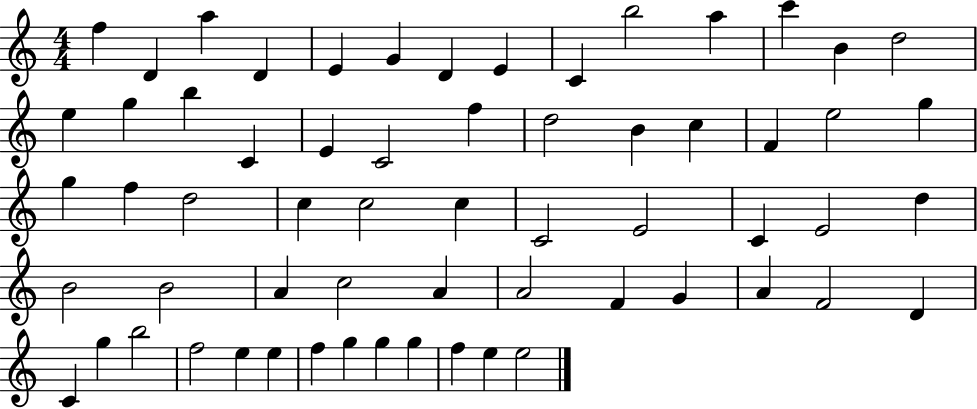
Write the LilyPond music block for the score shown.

{
  \clef treble
  \numericTimeSignature
  \time 4/4
  \key c \major
  f''4 d'4 a''4 d'4 | e'4 g'4 d'4 e'4 | c'4 b''2 a''4 | c'''4 b'4 d''2 | \break e''4 g''4 b''4 c'4 | e'4 c'2 f''4 | d''2 b'4 c''4 | f'4 e''2 g''4 | \break g''4 f''4 d''2 | c''4 c''2 c''4 | c'2 e'2 | c'4 e'2 d''4 | \break b'2 b'2 | a'4 c''2 a'4 | a'2 f'4 g'4 | a'4 f'2 d'4 | \break c'4 g''4 b''2 | f''2 e''4 e''4 | f''4 g''4 g''4 g''4 | f''4 e''4 e''2 | \break \bar "|."
}